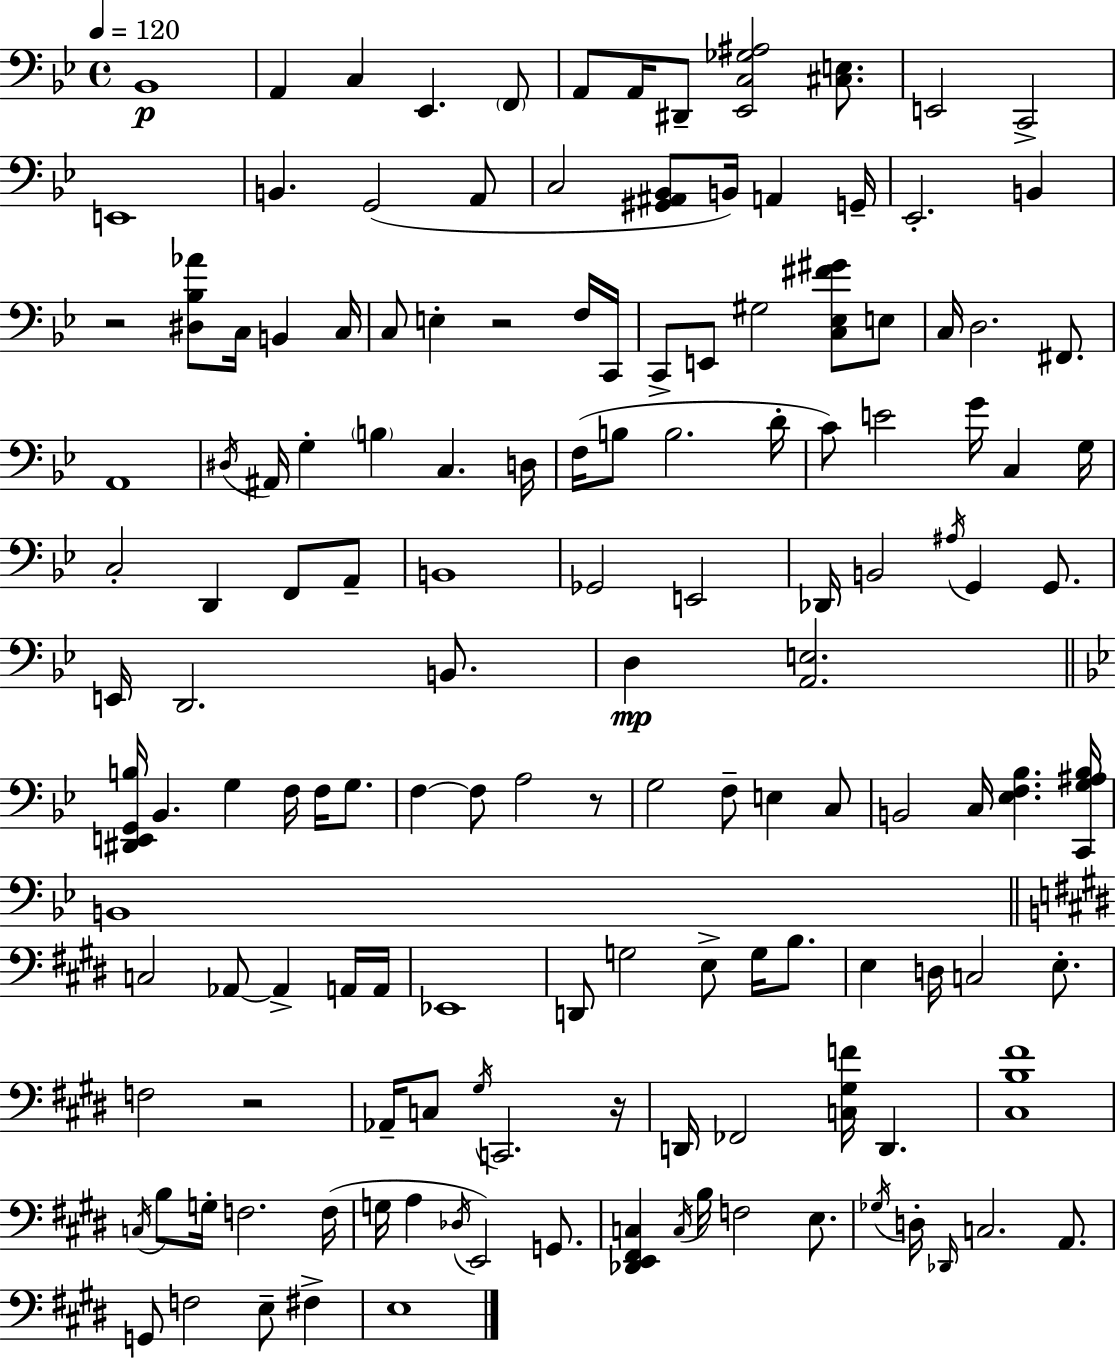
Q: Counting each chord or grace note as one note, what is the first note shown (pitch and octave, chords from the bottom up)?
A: Bb2